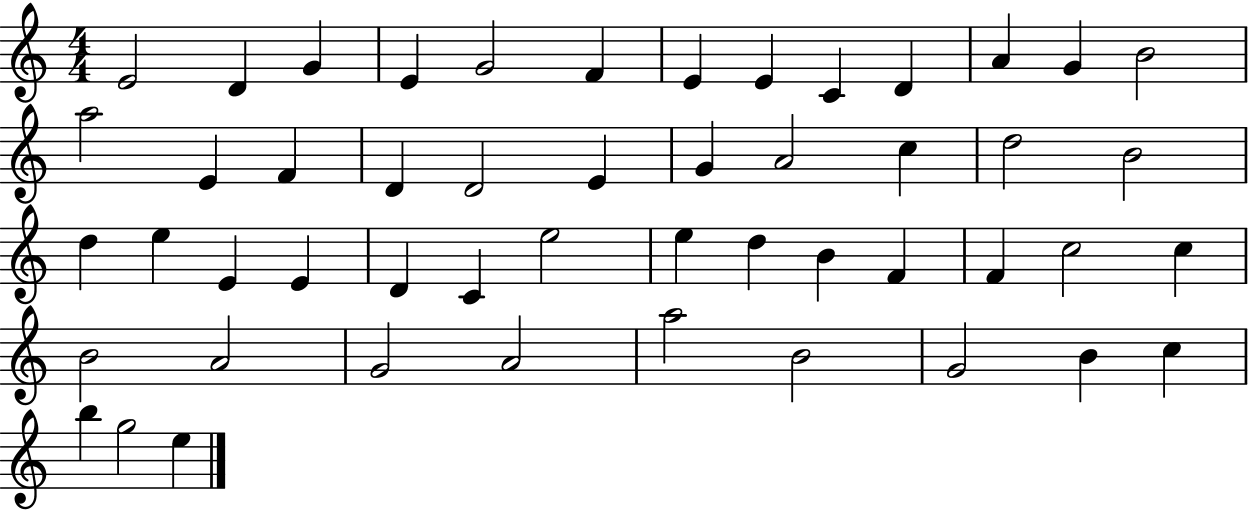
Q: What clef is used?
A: treble